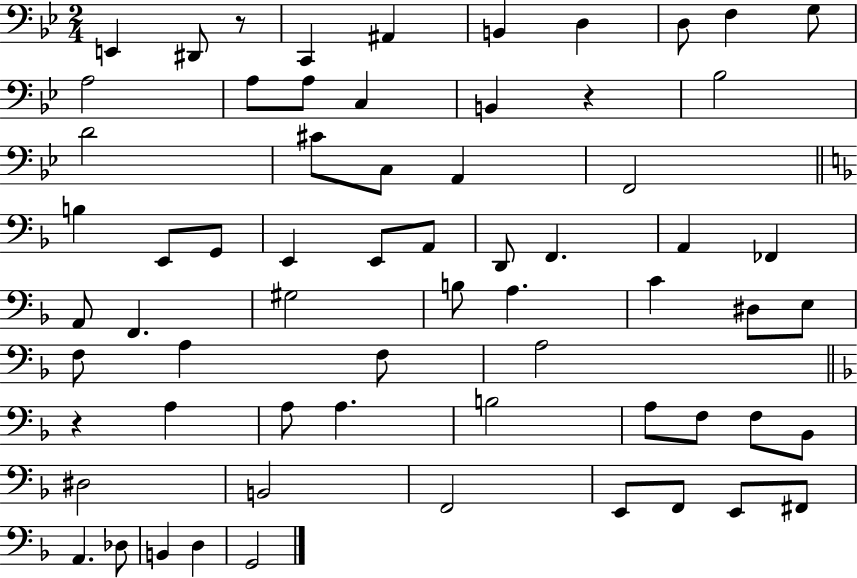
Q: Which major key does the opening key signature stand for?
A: Bb major